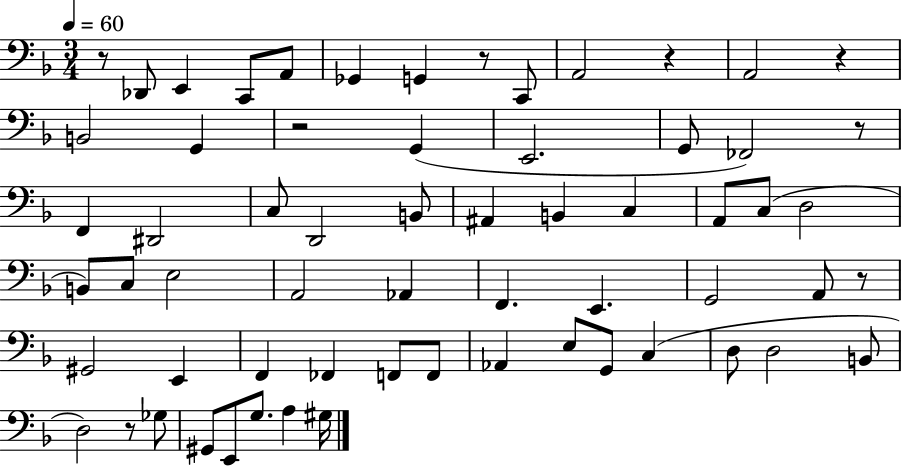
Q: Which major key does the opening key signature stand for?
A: F major